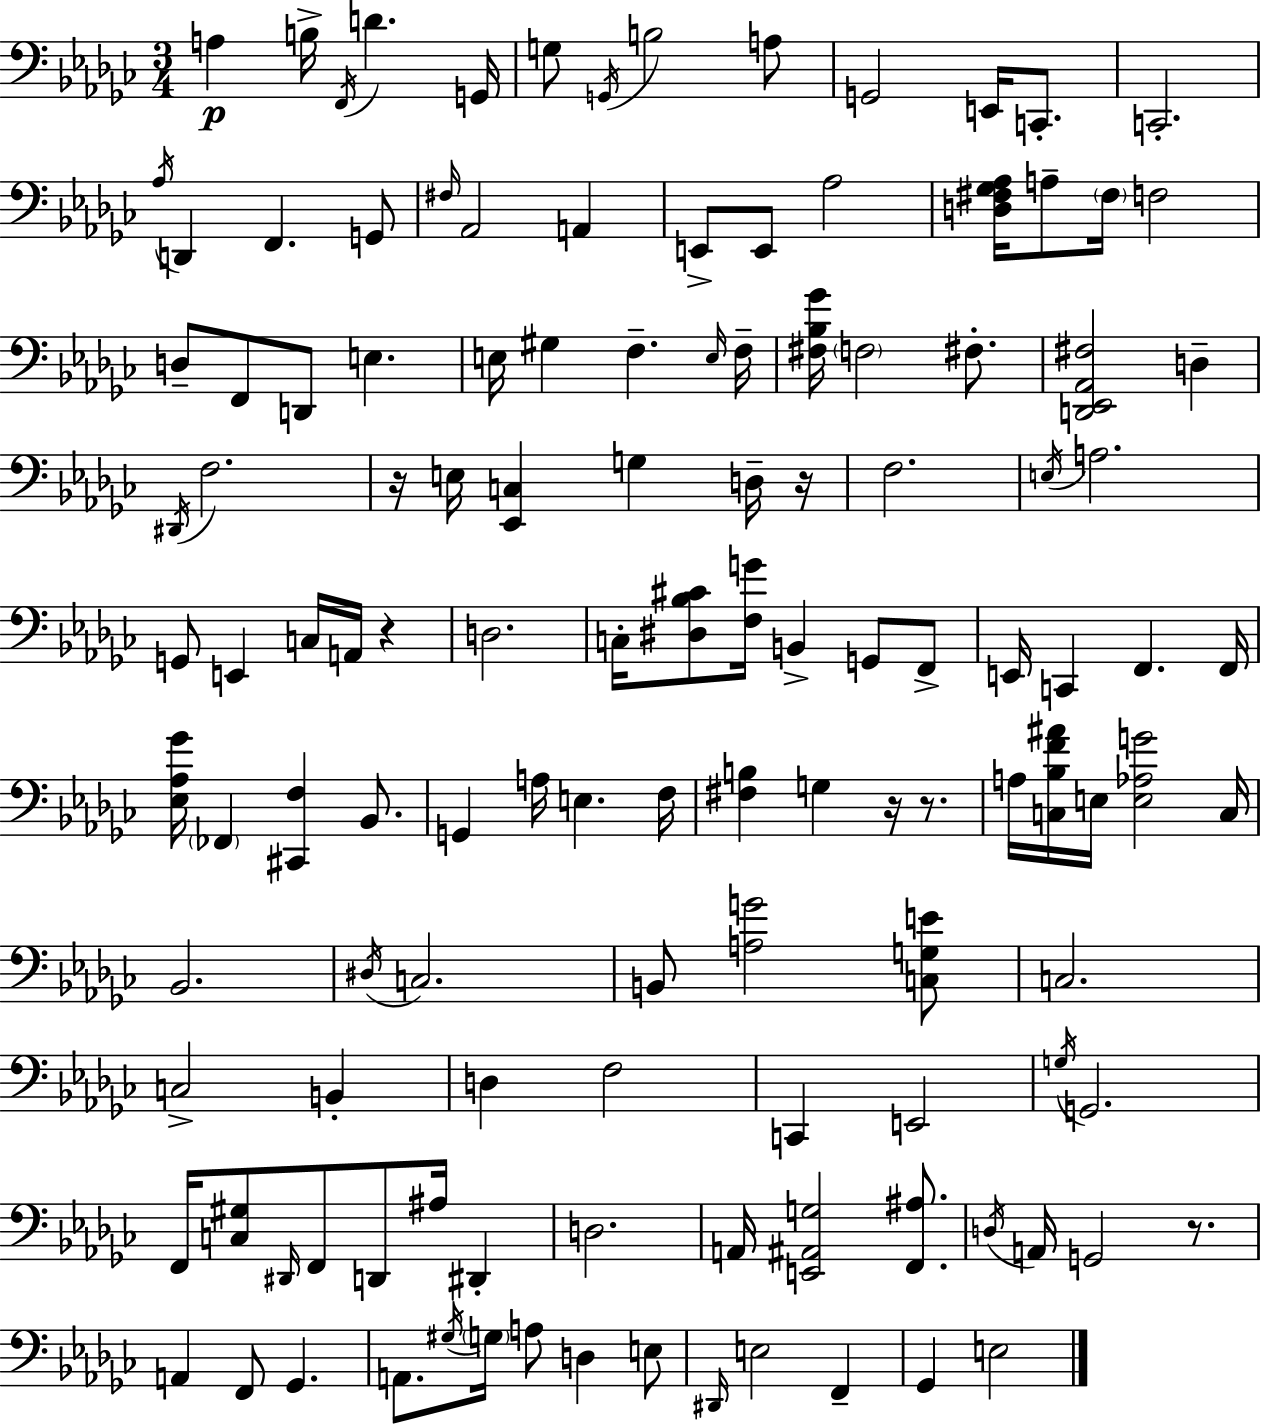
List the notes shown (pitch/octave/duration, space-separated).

A3/q B3/s {F2/s} D4/q. G2/s G3/e {G2/s} B3/h A3/e G2/h E2/s C2/e. C2/h. {Ab3/s} D2/q F2/q. G2/e {F#3/s} Ab2/h A2/q E2/e E2/e Ab3/h [D3,F#3,Gb3,Ab3]/s A3/e F#3/s F3/h D3/e F2/e D2/e E3/q. E3/s G#3/q F3/q. {E3/s} F3/s [F#3,Bb3,Gb4]/s F3/h F#3/e. [D2,Eb2,Ab2,F#3]/h D3/q {D#2/s} F3/h. R/s E3/s [Eb2,C3]/q G3/q D3/s R/s F3/h. {E3/s} A3/h. G2/e E2/q C3/s A2/s R/q D3/h. C3/s [D#3,Bb3,C#4]/e [F3,G4]/s B2/q G2/e F2/e E2/s C2/q F2/q. F2/s [Eb3,Ab3,Gb4]/s Fb2/q [C#2,F3]/q Bb2/e. G2/q A3/s E3/q. F3/s [F#3,B3]/q G3/q R/s R/e. A3/s [C3,Bb3,F4,A#4]/s E3/s [E3,Ab3,G4]/h C3/s Bb2/h. {D#3/s} C3/h. B2/e [A3,G4]/h [C3,G3,E4]/e C3/h. C3/h B2/q D3/q F3/h C2/q E2/h {G3/s} G2/h. F2/s [C3,G#3]/e {D#2/s} F2/e D2/e A#3/s D#2/q D3/h. A2/s [E2,A#2,G3]/h [F2,A#3]/e. {D3/s} A2/s G2/h R/e. A2/q F2/e Gb2/q. A2/e. {G#3/s} G3/s A3/e D3/q E3/e {D#2/s} E3/h F2/q Gb2/q E3/h